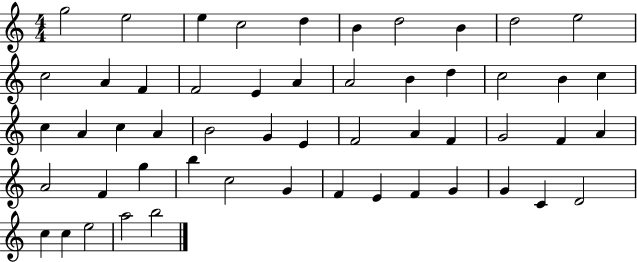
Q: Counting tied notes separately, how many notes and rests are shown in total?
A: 53